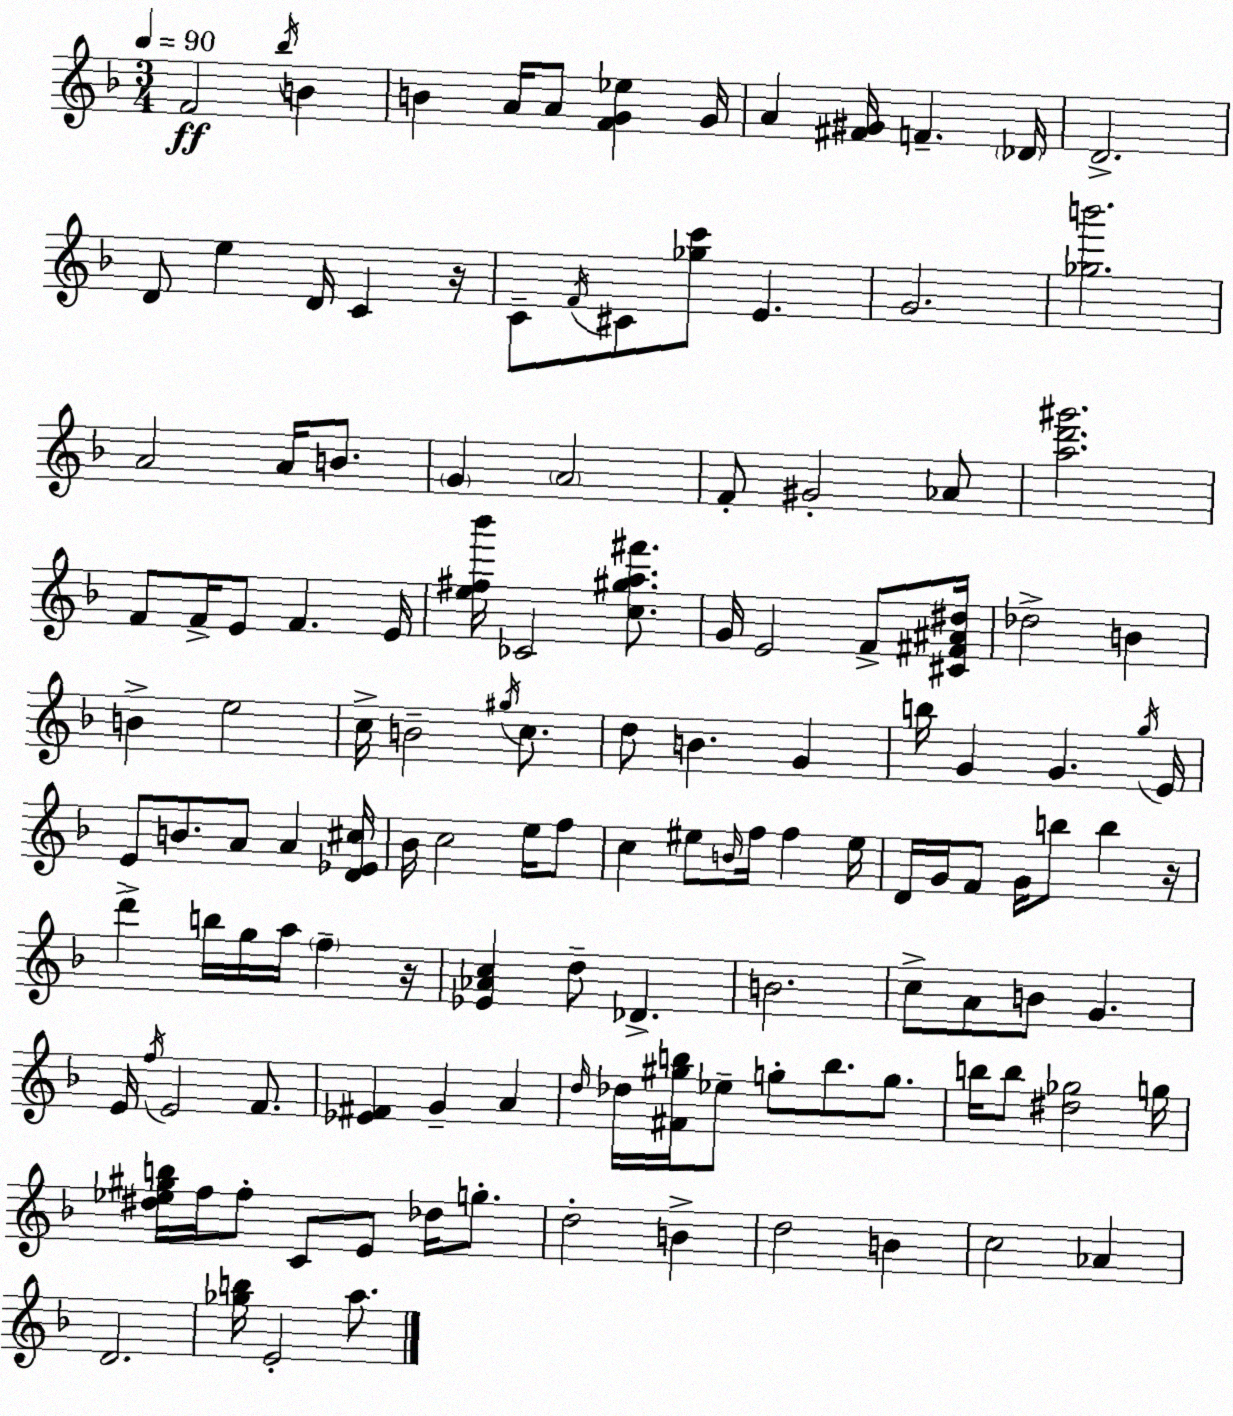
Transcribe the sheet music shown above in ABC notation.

X:1
T:
M:3/4
L:1/8
Q:1/4=90
K:Dm
!ff!F4 {/b/2} =B2 | =B2 A/2 A [FG_e]2 G/2 | A2 [^F^G]/2 !tenuto!=F3 _D/2 | !accent!D6 |
D e2 D/2 C2 z/2 | !tenuto!C {/F/2} ^C [_g=c'] E3 | G6 | [_g=b']6 |
A4 A/2 =B3/2 | G2 A4 | .F .^G4 _A | [ad'^g']6 |
F !accent!F/2 E F3 E/2 | [e^fb']/2 _C4 [=c^ga^f']3/2 | G/2 E4 !accent!F [^C^F^A^d]/2 | !accent!_d4 =B2 |
!accent!=B2 e4 | !accent!c/2 !tenuto!=B4 {/^g/2} c3/2 | d =B3 G2 | =b/2 G2 G3 {/g/2} E/2 |
E =B3/2 A A2 [D_E^c]/2 | B/2 c4 e/2 f | c2 ^e {=B/2} f/2 f2 ^e/2 | D/2 G/2 F G/2 =b =b2 z/2 |
!accent!d'2 =b/2 g/2 a/2 !tenuto!f2 z/2 | [_E_Ac]2 !tenuto!d !accent!_D3 | =B6 | !accent!c A =B G3 |
E/2 {/f/2} E4 F3/2 | [_E^F]2 !tenuto!G2 A2 | {d/2} _d/2 [^F^g=b]/2 !tenuto!_e .=g =b3/2 =g3/2 | =b/2 =b [^d_g]4 =g/2 |
[^d_e^g=b]/2 f/2 .f C =E _d/2 .=g3/2 | .d4 !accent!=B2 | d4 =B2 | c4 _A2 |
D6 | [_g=b]/2 .E4 a3/2 |]